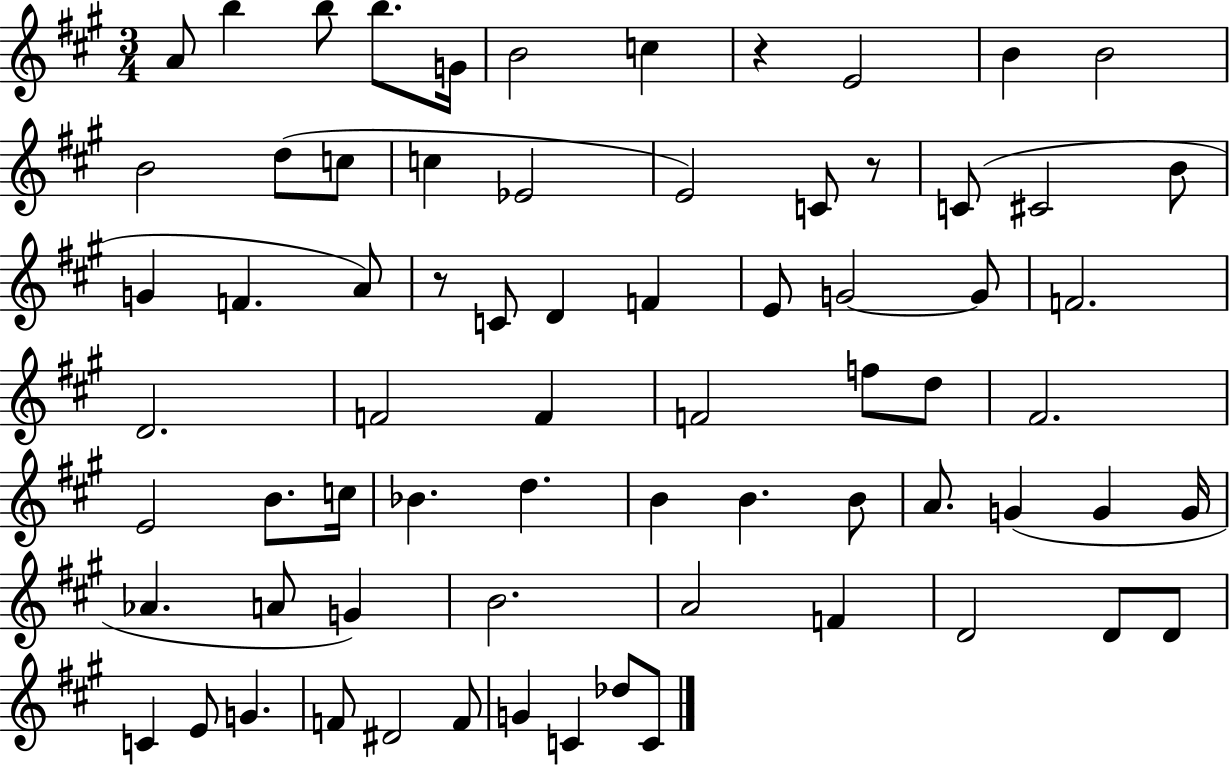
{
  \clef treble
  \numericTimeSignature
  \time 3/4
  \key a \major
  a'8 b''4 b''8 b''8. g'16 | b'2 c''4 | r4 e'2 | b'4 b'2 | \break b'2 d''8( c''8 | c''4 ees'2 | e'2) c'8 r8 | c'8( cis'2 b'8 | \break g'4 f'4. a'8) | r8 c'8 d'4 f'4 | e'8 g'2~ g'8 | f'2. | \break d'2. | f'2 f'4 | f'2 f''8 d''8 | fis'2. | \break e'2 b'8. c''16 | bes'4. d''4. | b'4 b'4. b'8 | a'8. g'4( g'4 g'16 | \break aes'4. a'8 g'4) | b'2. | a'2 f'4 | d'2 d'8 d'8 | \break c'4 e'8 g'4. | f'8 dis'2 f'8 | g'4 c'4 des''8 c'8 | \bar "|."
}